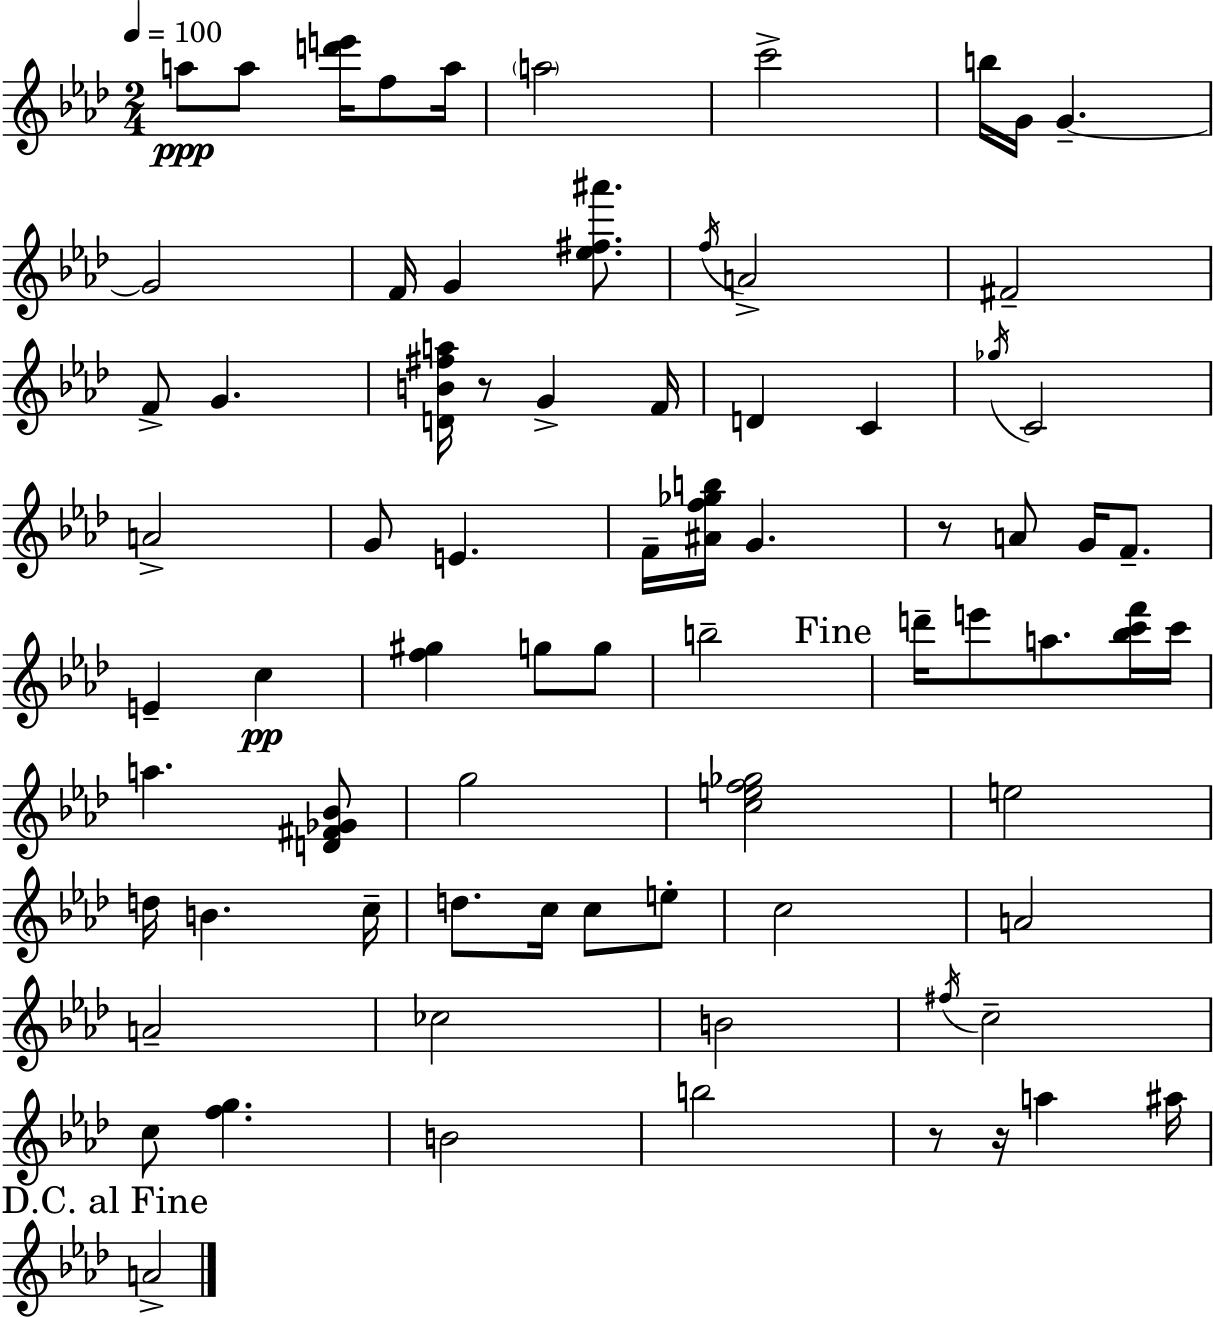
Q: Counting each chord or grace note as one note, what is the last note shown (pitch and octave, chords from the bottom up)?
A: A4